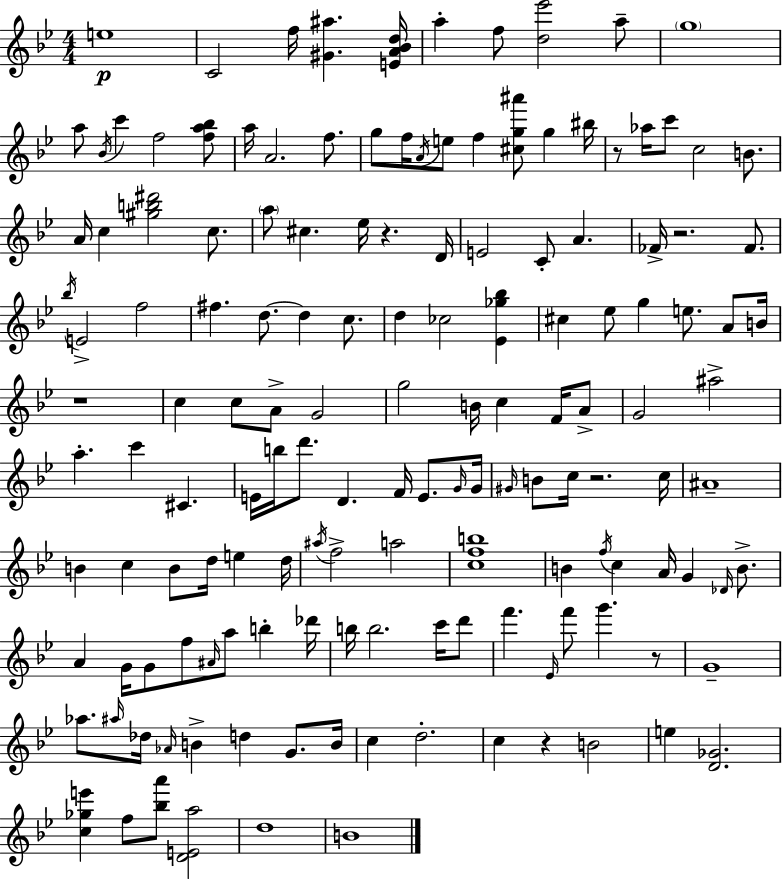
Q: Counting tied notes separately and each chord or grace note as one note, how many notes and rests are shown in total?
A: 147